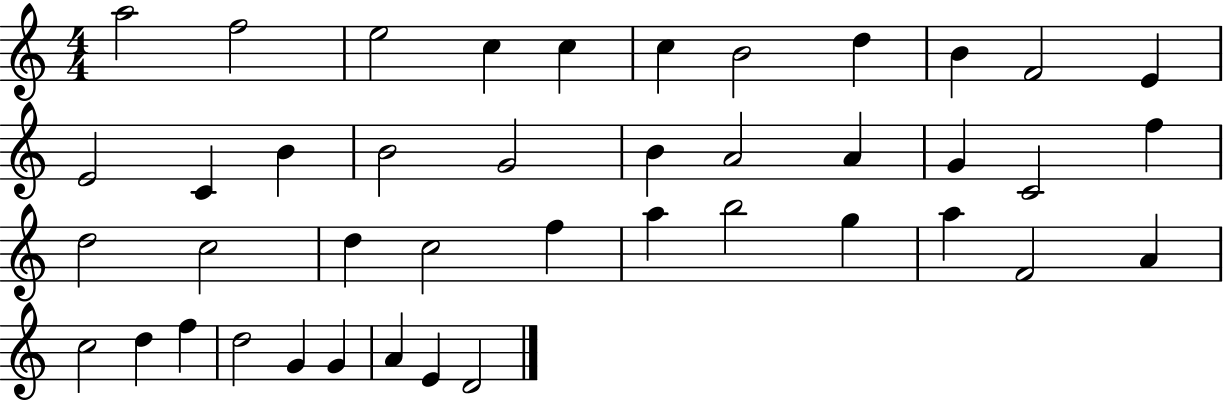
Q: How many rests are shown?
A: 0